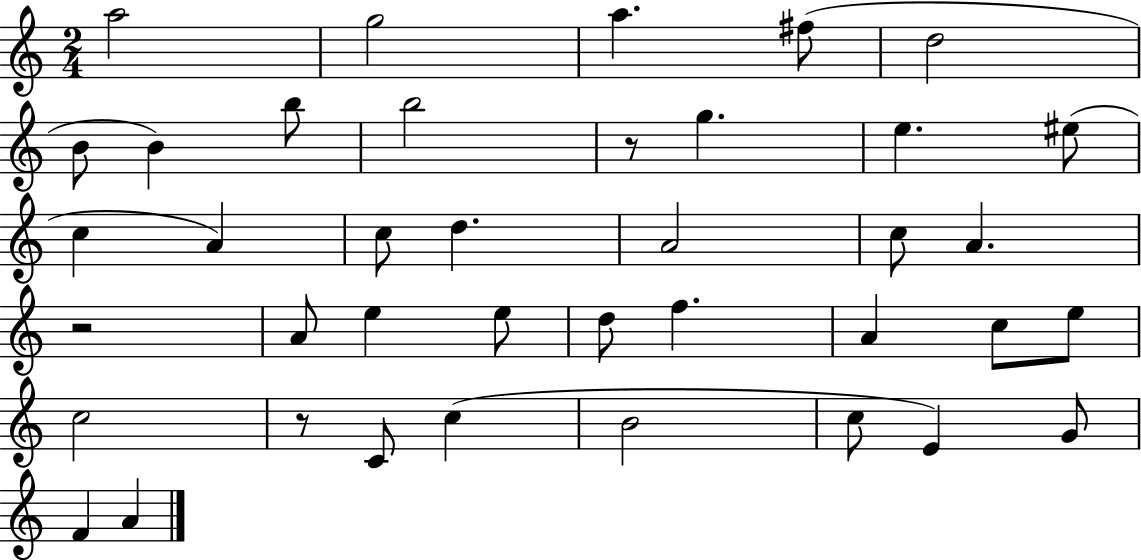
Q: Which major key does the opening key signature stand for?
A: C major